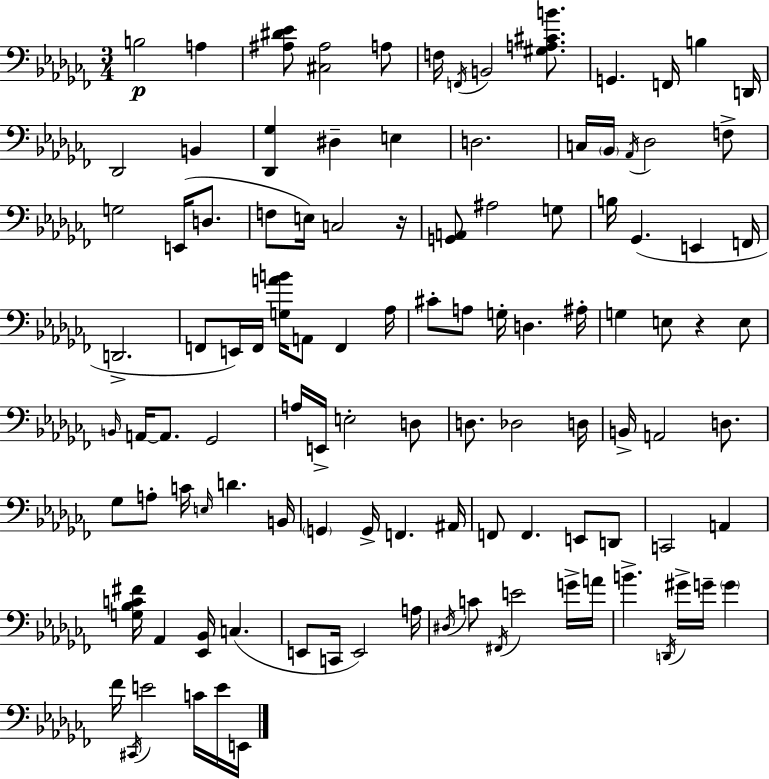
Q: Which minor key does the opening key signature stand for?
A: Ab minor